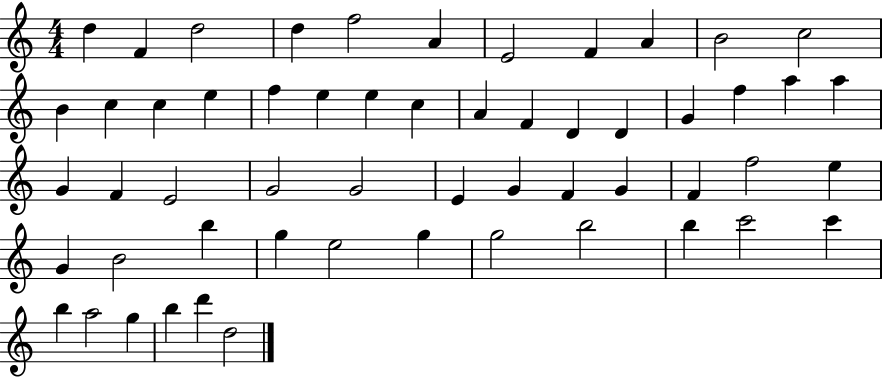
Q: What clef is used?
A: treble